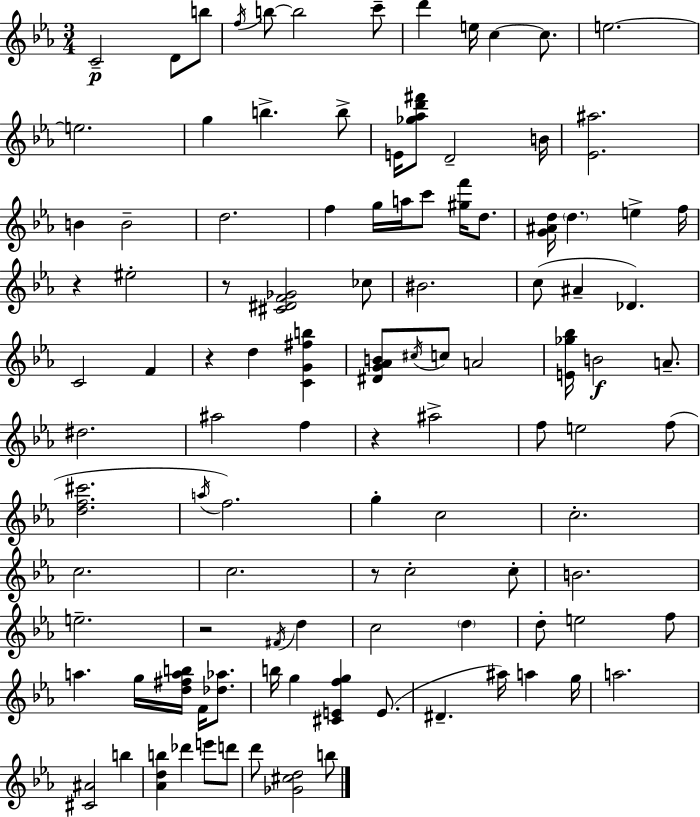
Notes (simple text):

C4/h D4/e B5/e {F5/s} B5/e B5/h C6/e D6/q E5/s C5/q C5/e. E5/h. E5/h. G5/q B5/q. B5/e E4/s [Gb5,Ab5,D6,F#6]/e D4/h B4/s [Eb4,A#5]/h. B4/q B4/h D5/h. F5/q G5/s A5/s C6/e [G#5,F6]/s D5/e. [G4,A#4,D5]/s D5/q. E5/q F5/s R/q E#5/h R/e [C#4,D#4,F4,Gb4]/h Cb5/e B#4/h. C5/e A#4/q Db4/q. C4/h F4/q R/q D5/q [C4,G4,F#5,B5]/q [D#4,G4,Ab4,B4]/e {C#5/s} C5/e A4/h [E4,Gb5,Bb5]/s B4/h A4/e. D#5/h. A#5/h F5/q R/q A#5/h F5/e E5/h F5/e [D5,F5,C#6]/h. {A5/s} F5/h. G5/q C5/h C5/h. C5/h. C5/h. R/e C5/h C5/e B4/h. E5/h. R/h {F#4/s} D5/q C5/h D5/q D5/e E5/h F5/e A5/q. G5/s [D5,F#5,A5,B5]/s F4/s [Db5,Ab5]/e. B5/s G5/q [C#4,E4,F5,G5]/q E4/e. D#4/q. A#5/s A5/q G5/s A5/h. [C#4,A#4]/h B5/q [Ab4,D5,B5]/q Db6/q E6/e D6/e D6/e [Gb4,C#5,D5]/h B5/e